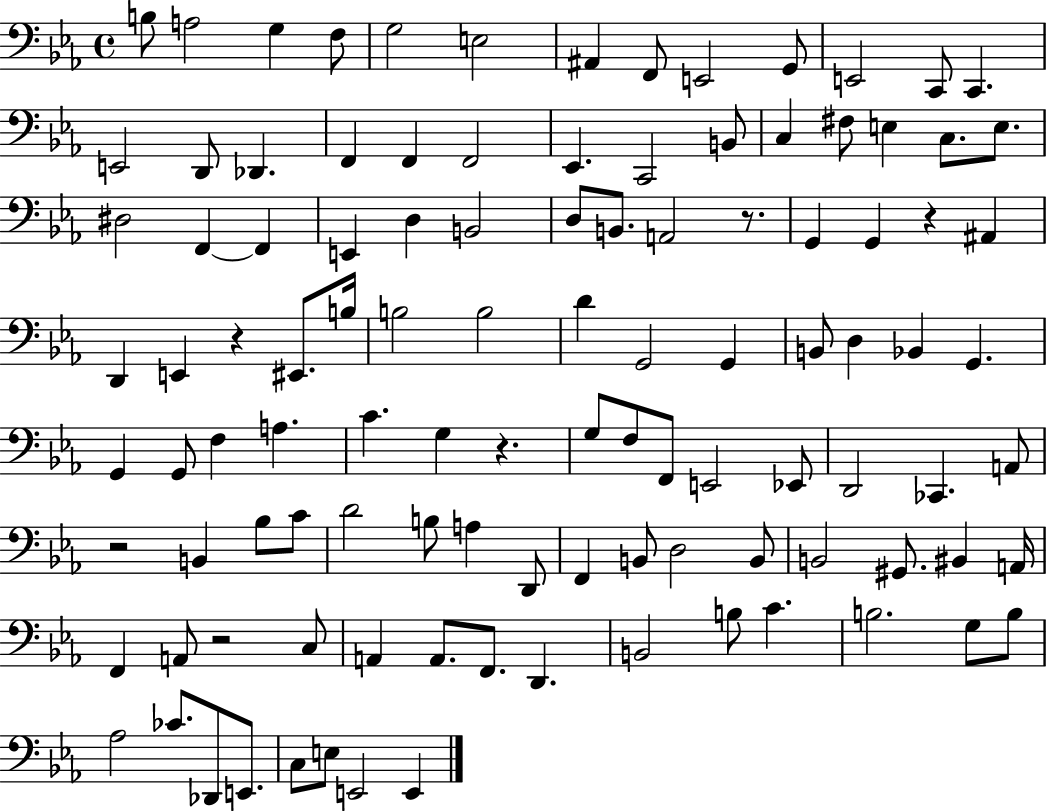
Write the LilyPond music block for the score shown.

{
  \clef bass
  \time 4/4
  \defaultTimeSignature
  \key ees \major
  b8 a2 g4 f8 | g2 e2 | ais,4 f,8 e,2 g,8 | e,2 c,8 c,4. | \break e,2 d,8 des,4. | f,4 f,4 f,2 | ees,4. c,2 b,8 | c4 fis8 e4 c8. e8. | \break dis2 f,4~ f,4 | e,4 d4 b,2 | d8 b,8. a,2 r8. | g,4 g,4 r4 ais,4 | \break d,4 e,4 r4 eis,8. b16 | b2 b2 | d'4 g,2 g,4 | b,8 d4 bes,4 g,4. | \break g,4 g,8 f4 a4. | c'4. g4 r4. | g8 f8 f,8 e,2 ees,8 | d,2 ces,4. a,8 | \break r2 b,4 bes8 c'8 | d'2 b8 a4 d,8 | f,4 b,8 d2 b,8 | b,2 gis,8. bis,4 a,16 | \break f,4 a,8 r2 c8 | a,4 a,8. f,8. d,4. | b,2 b8 c'4. | b2. g8 b8 | \break aes2 ces'8. des,8 e,8. | c8 e8 e,2 e,4 | \bar "|."
}